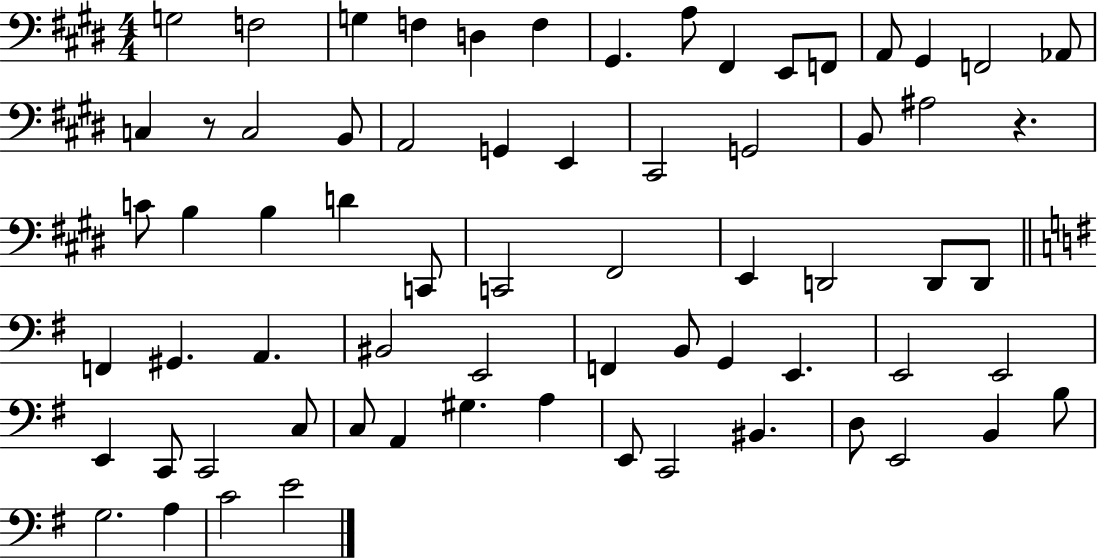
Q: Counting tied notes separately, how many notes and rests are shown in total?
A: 68